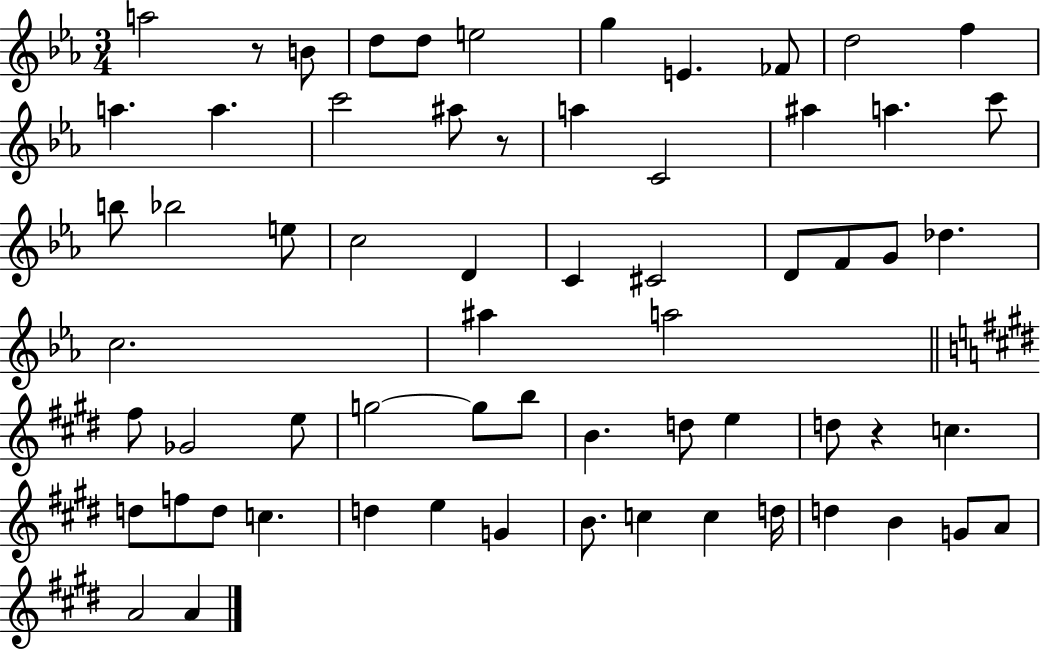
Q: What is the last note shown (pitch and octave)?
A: A4